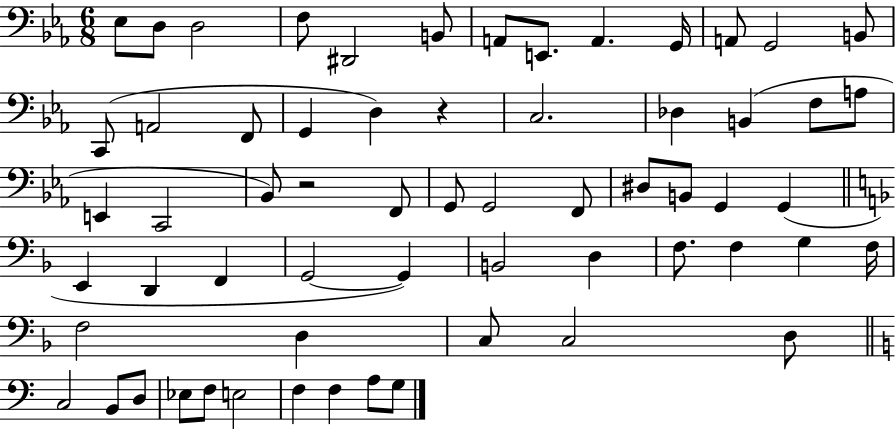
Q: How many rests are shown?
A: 2